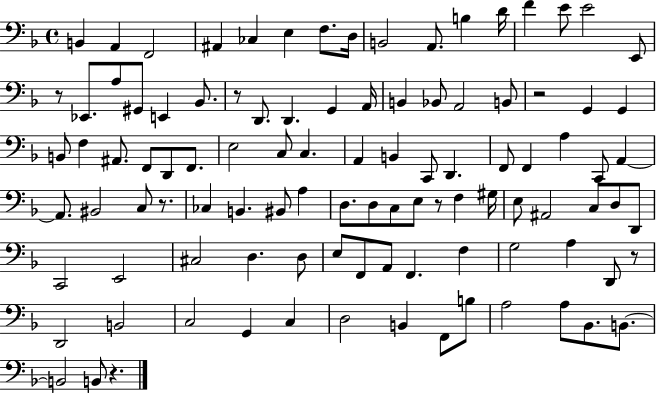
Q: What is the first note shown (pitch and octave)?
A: B2